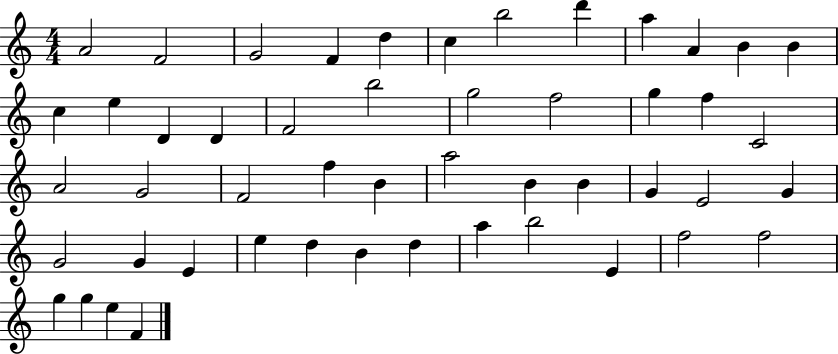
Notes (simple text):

A4/h F4/h G4/h F4/q D5/q C5/q B5/h D6/q A5/q A4/q B4/q B4/q C5/q E5/q D4/q D4/q F4/h B5/h G5/h F5/h G5/q F5/q C4/h A4/h G4/h F4/h F5/q B4/q A5/h B4/q B4/q G4/q E4/h G4/q G4/h G4/q E4/q E5/q D5/q B4/q D5/q A5/q B5/h E4/q F5/h F5/h G5/q G5/q E5/q F4/q